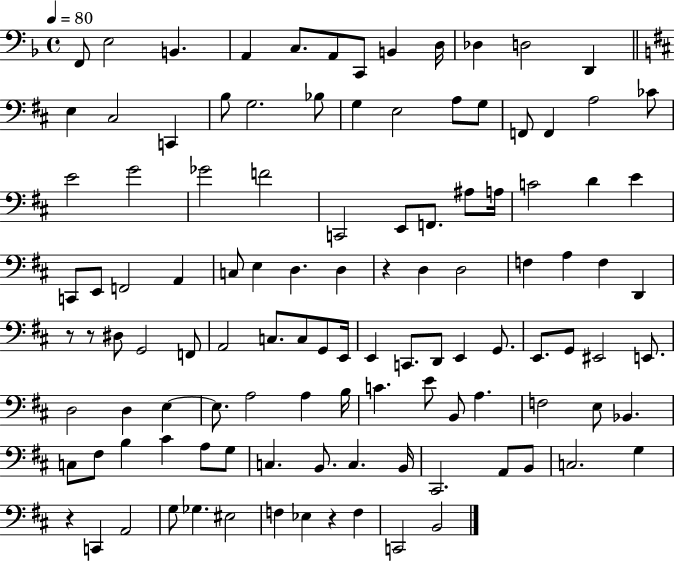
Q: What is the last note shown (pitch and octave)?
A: B2